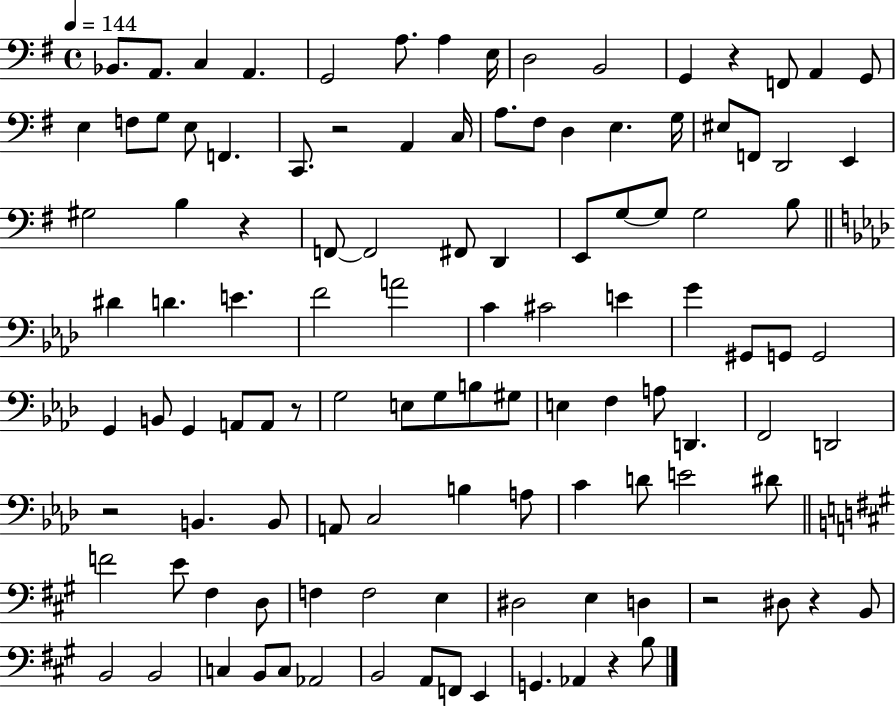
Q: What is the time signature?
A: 4/4